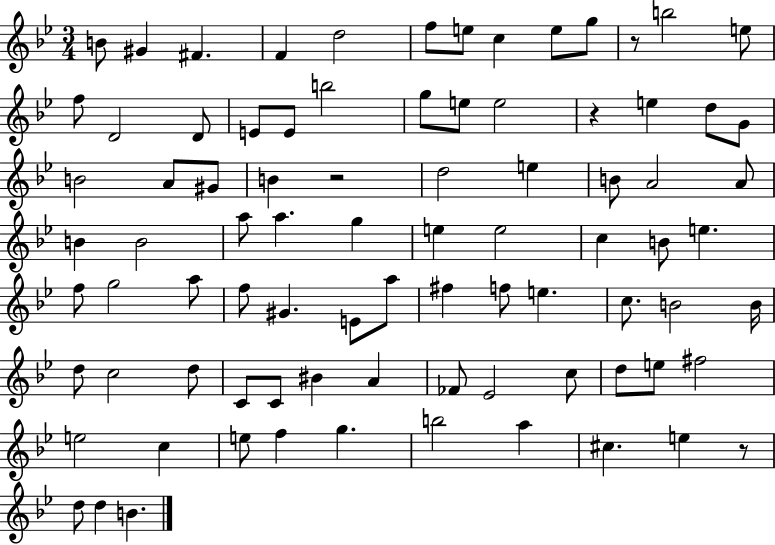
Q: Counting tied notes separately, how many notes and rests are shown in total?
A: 85